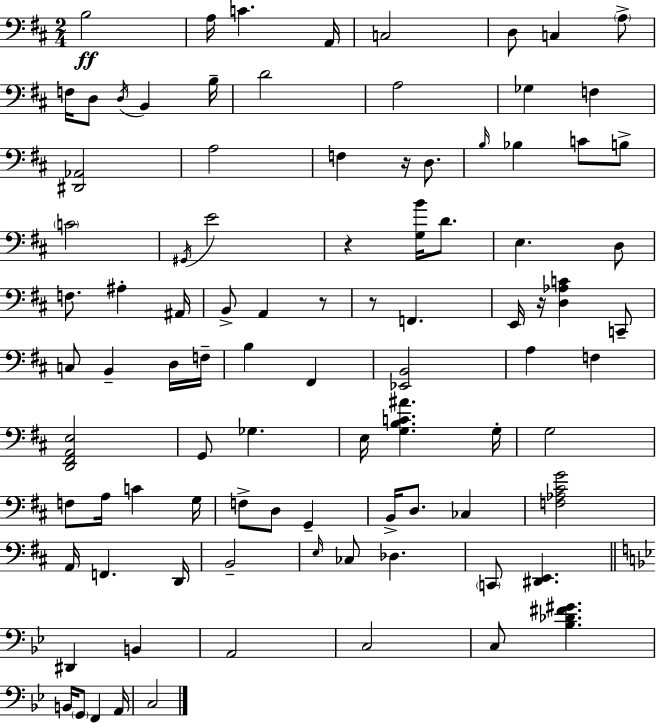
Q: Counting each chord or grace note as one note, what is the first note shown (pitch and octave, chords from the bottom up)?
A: B3